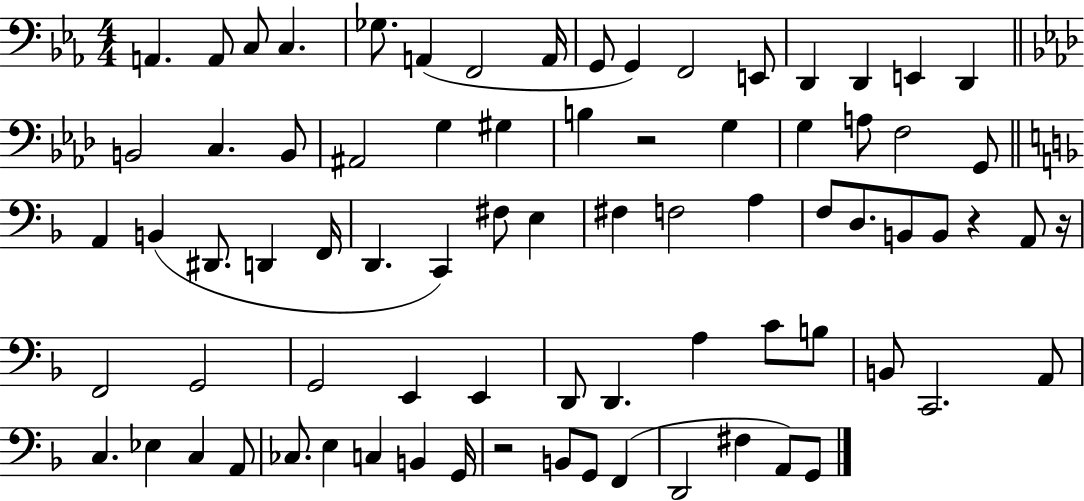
{
  \clef bass
  \numericTimeSignature
  \time 4/4
  \key ees \major
  a,4. a,8 c8 c4. | ges8. a,4( f,2 a,16 | g,8 g,4) f,2 e,8 | d,4 d,4 e,4 d,4 | \break \bar "||" \break \key aes \major b,2 c4. b,8 | ais,2 g4 gis4 | b4 r2 g4 | g4 a8 f2 g,8 | \break \bar "||" \break \key f \major a,4 b,4( dis,8. d,4 f,16 | d,4. c,4) fis8 e4 | fis4 f2 a4 | f8 d8. b,8 b,8 r4 a,8 r16 | \break f,2 g,2 | g,2 e,4 e,4 | d,8 d,4. a4 c'8 b8 | b,8 c,2. a,8 | \break c4. ees4 c4 a,8 | ces8. e4 c4 b,4 g,16 | r2 b,8 g,8 f,4( | d,2 fis4 a,8) g,8 | \break \bar "|."
}